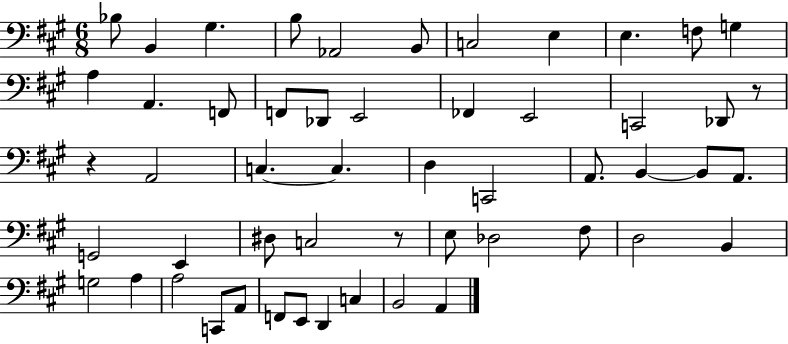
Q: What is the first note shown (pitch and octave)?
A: Bb3